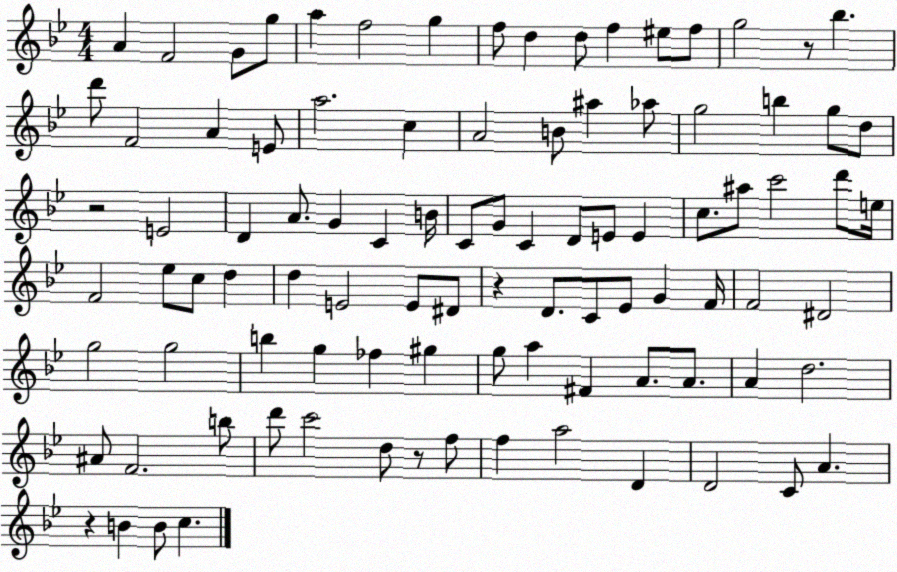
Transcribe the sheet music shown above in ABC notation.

X:1
T:
M:4/4
L:1/8
K:Bb
A2 F4 G g | a2 f4 g2 | f d2 d f2 ^e f | g4 z b3 |
d' F4 A2 =E | a6 c2 | A4 =B ^a2 _a | g4 =b2 g d |
z4 =E4 | D2 A3/2 G2 C2 =B/2 | C G C2 D =E =E2 | c3/2 ^a c'4 d' =e/2 |
F4 e c d2 | d2 =E4 =E ^D | z2 D3/2 C E G2 F/2 | F4 ^D4 |
g4 g4 | =b2 g2 _f2 ^g2 | g a2 ^F2 A3/2 A3/2 | A2 d6 |
^A F6 =b | d' c'4 d z f | f2 a4 D2 | D4 C A3 |
z2 =B2 =B c3 |]